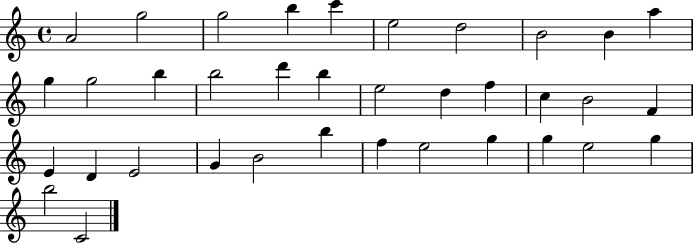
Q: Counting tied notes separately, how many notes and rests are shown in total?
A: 36